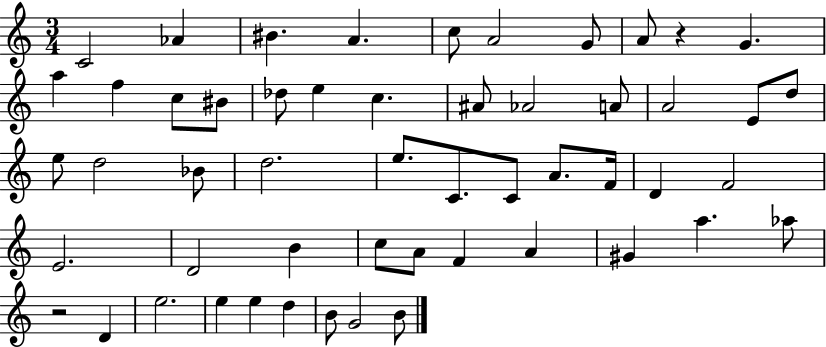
C4/h Ab4/q B#4/q. A4/q. C5/e A4/h G4/e A4/e R/q G4/q. A5/q F5/q C5/e B#4/e Db5/e E5/q C5/q. A#4/e Ab4/h A4/e A4/h E4/e D5/e E5/e D5/h Bb4/e D5/h. E5/e. C4/e. C4/e A4/e. F4/s D4/q F4/h E4/h. D4/h B4/q C5/e A4/e F4/q A4/q G#4/q A5/q. Ab5/e R/h D4/q E5/h. E5/q E5/q D5/q B4/e G4/h B4/e